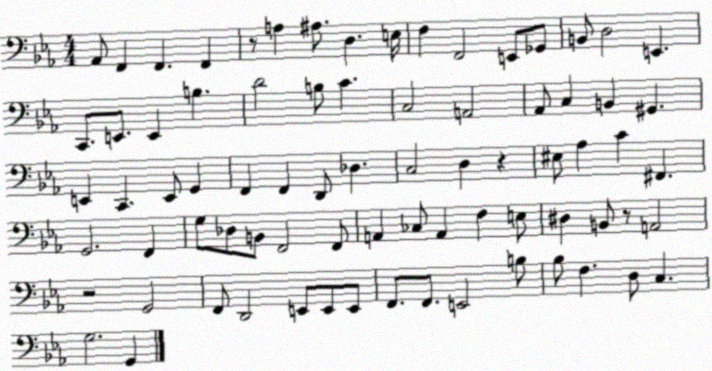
X:1
T:
M:4/4
L:1/8
K:Eb clef=bass
A,, F,,2 F,,3 F,,2 | z =A,2 ^A,3/2 D,3 =E,/2 | F,2 F,,4 =E,, _G,, | =B,, D,4 =E,,3 |
C,,3/2 =E,,3/2 =E,,2 =B,3 | D4 =B, C3 | C,4 =A,,4 | A,, C,2 =B,,2 ^G,,3 |
=E,,2 C,,3 =E,, G,,2 | F,,2 F,,2 D,, _D,3 | C,4 D,2 z2 | ^E, A,2 C2 ^F,,3 |
G,,6 F,,2 | G, _D, =B,, F,,4 F,, | =A,,2 _C, =A,,2 F,2 =E, | ^D,2 =B,, z =A,,4 |
z4 G,,4 | F,, D,,4 =E,, =E,, =E,, | F,,3/2 F,,3/2 =E,,4 =B, | B, F,3 D, C,3 |
G,6 G,,2 |]